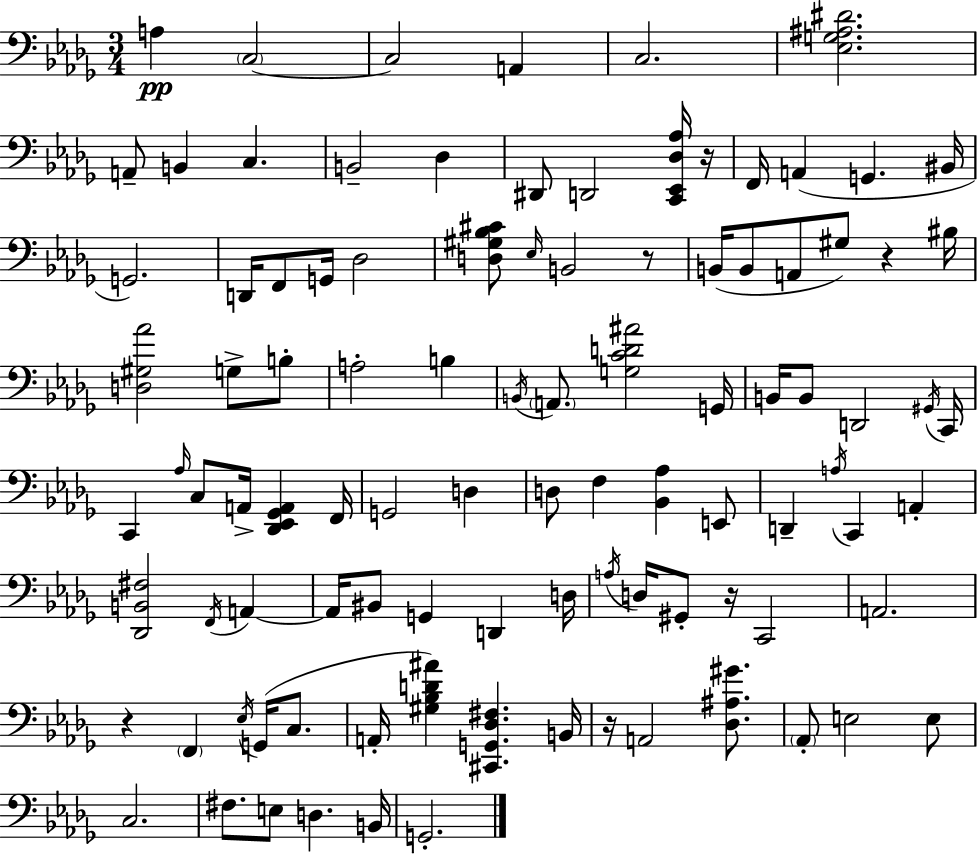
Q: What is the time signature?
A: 3/4